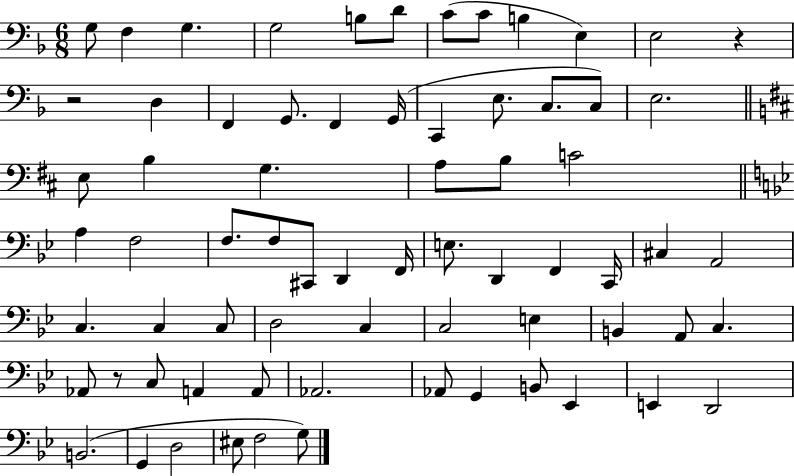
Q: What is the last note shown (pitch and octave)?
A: G3